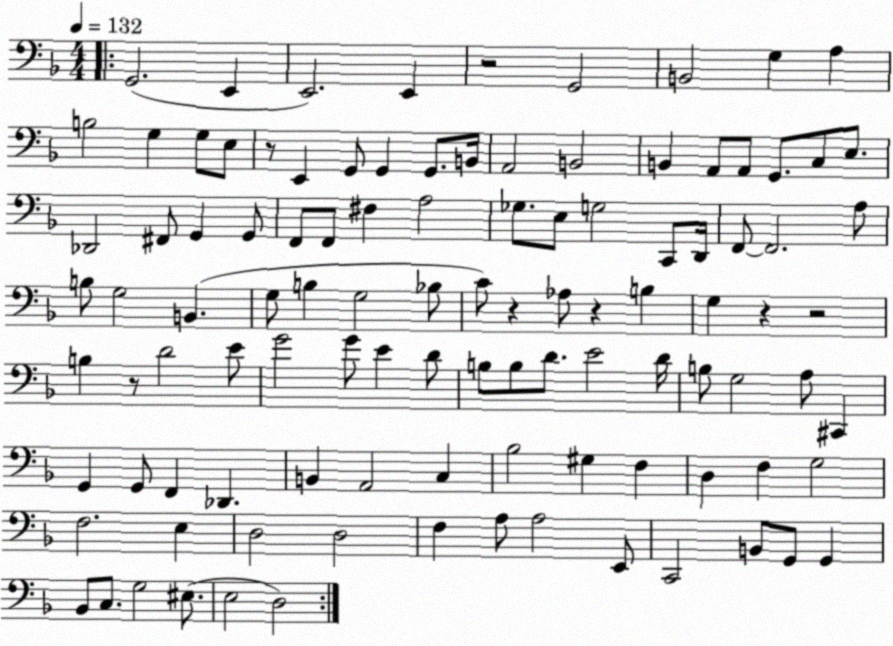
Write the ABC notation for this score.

X:1
T:
M:4/4
L:1/8
Q:1/4=132
K:F clef=bass
|: (G,,6 E,,2 | E,,6) E,,2 | z4 G,,4 | =B,,4 G,2 A,2 |
=B,4 G,2 G, E, | z E,,2 G,, G,,2 G,,3/2 =B,,/2 | A,,4 =B,,4 | =B,,2 A,, A,, G,,3/2 C, E,3/2 |
_D,,4 ^F,, G,,2 G,, | F,, F,, ^F,2 A,4 | _G,3/2 E, =G,4 C,, D,,/2 | F,,- F,,6 A, |
=B, G,4 (=B,,3 | G, =B,2 G,4 _B, | C) z2 _A, z2 =B,2 | G,2 z2 z4 |
=B,2 z D4 E | G4 G E2 D | =B, =B, D3/2 E4 D/2 | =B, G,4 A, ^C,,2 |
G,,2 G,, F,,2 _D,,3 | =B,,2 A,,4 C,2 | B,4 ^G,2 F,2 | D,2 F,2 G,4 |
F,6 E,2 | D,4 D,4 | F,2 A, A,4 E,, | C,,4 =B,, G,, G,,2 |
B,, C,3/2 G,4 (^E,3/2 | E,4 D,4) :|